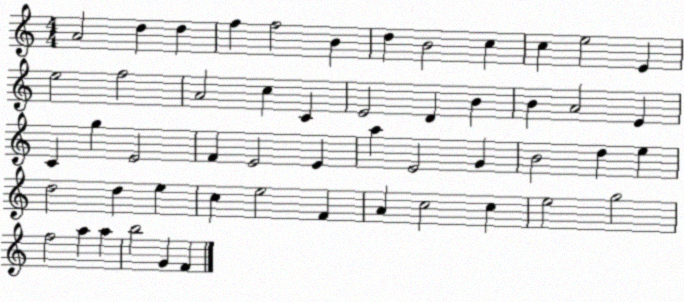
X:1
T:
M:4/4
L:1/8
K:C
A4 d2 d2 | f2 f4 B2 | d2 B4 c2 | c2 e4 E2 |
e4 f4 | A4 c2 C2 | E4 D2 B2 | B2 A4 E2 |
C2 g2 E4 | F2 E4 E2 | a2 E4 G2 | B4 d2 e2 |
d4 d2 e2 | c2 e4 F2 | A2 c4 c2 | e4 g4 |
f4 a2 a2 | b4 G2 F2 |]